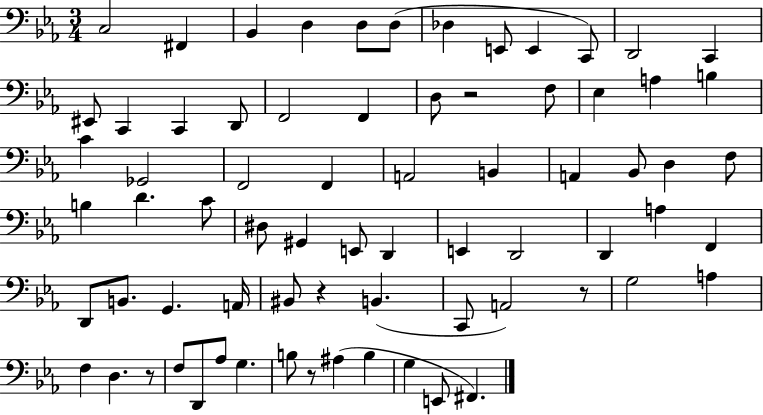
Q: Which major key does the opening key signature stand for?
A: Eb major